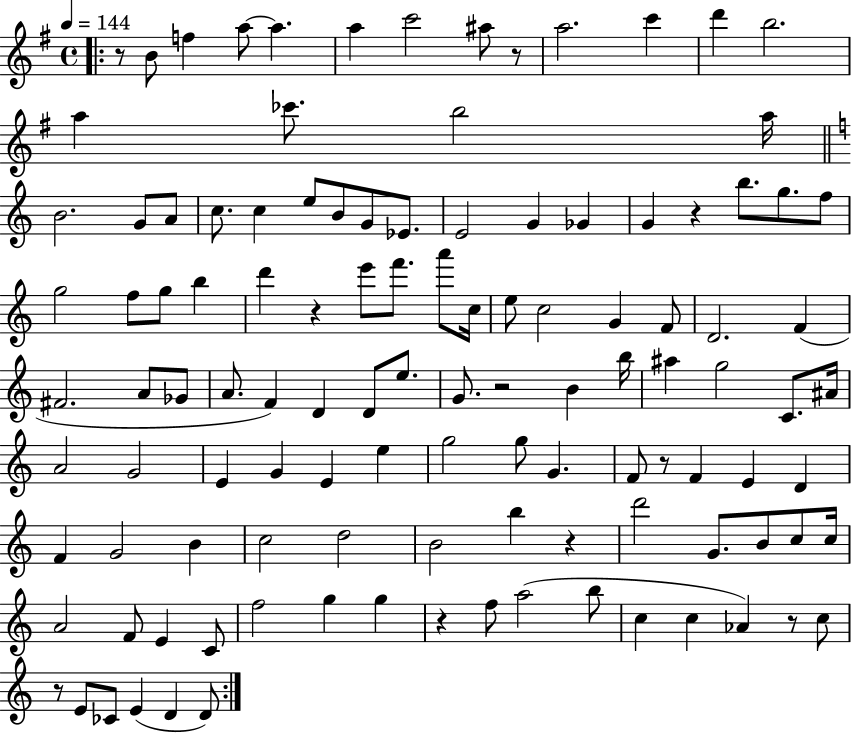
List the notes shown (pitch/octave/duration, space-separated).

R/e B4/e F5/q A5/e A5/q. A5/q C6/h A#5/e R/e A5/h. C6/q D6/q B5/h. A5/q Cb6/e. B5/h A5/s B4/h. G4/e A4/e C5/e. C5/q E5/e B4/e G4/e Eb4/e. E4/h G4/q Gb4/q G4/q R/q B5/e. G5/e. F5/e G5/h F5/e G5/e B5/q D6/q R/q E6/e F6/e. A6/e C5/s E5/e C5/h G4/q F4/e D4/h. F4/q F#4/h. A4/e Gb4/e A4/e. F4/q D4/q D4/e E5/e. G4/e. R/h B4/q B5/s A#5/q G5/h C4/e. A#4/s A4/h G4/h E4/q G4/q E4/q E5/q G5/h G5/e G4/q. F4/e R/e F4/q E4/q D4/q F4/q G4/h B4/q C5/h D5/h B4/h B5/q R/q D6/h G4/e. B4/e C5/e C5/s A4/h F4/e E4/q C4/e F5/h G5/q G5/q R/q F5/e A5/h B5/e C5/q C5/q Ab4/q R/e C5/e R/e E4/e Cb4/e E4/q D4/q D4/e